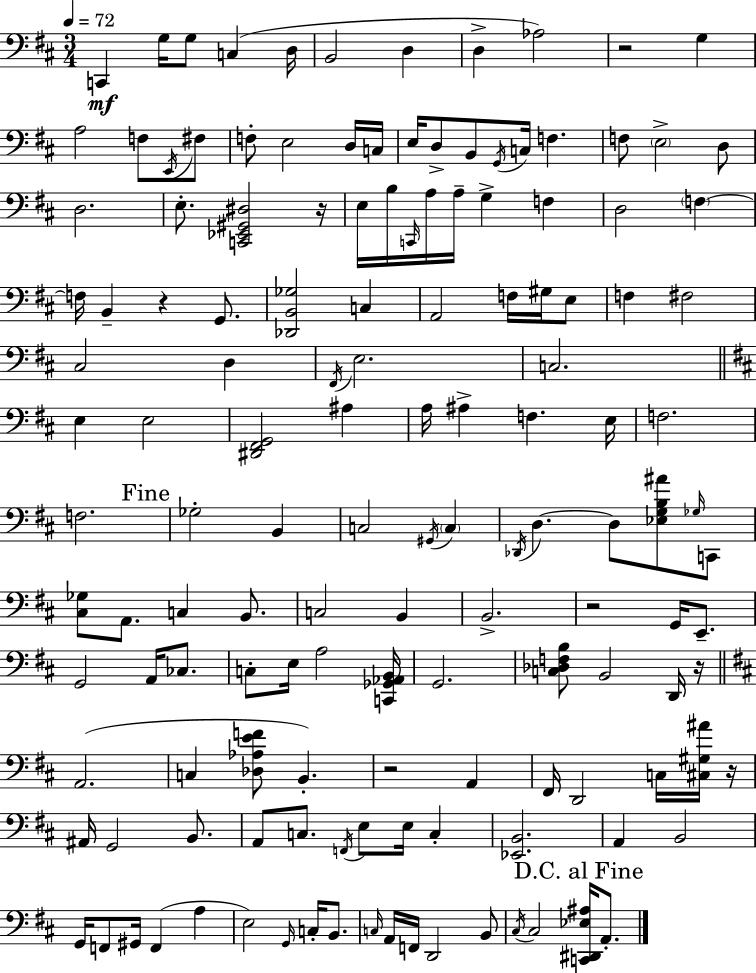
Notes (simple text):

C2/q G3/s G3/e C3/q D3/s B2/h D3/q D3/q Ab3/h R/h G3/q A3/h F3/e {E2/s} F#3/e F3/e E3/h D3/s C3/s E3/s D3/e B2/e {G2/s} C3/s F3/q. F3/e E3/h D3/e D3/h. E3/e. [C2,Eb2,G#2,D#3]/h R/s E3/s B3/s {C2/s} A3/s A3/s G3/q F3/q D3/h F3/q F3/s B2/q R/q G2/e. [Db2,B2,Gb3]/h C3/q A2/h F3/s G#3/s E3/e F3/q F#3/h C#3/h D3/q {F#2/s} E3/h. C3/h. E3/q E3/h [D#2,F#2,G2]/h A#3/q A3/s A#3/q F3/q. E3/s F3/h. F3/h. Gb3/h B2/q C3/h {G#2/s} C3/q {Db2/s} D3/q. D3/e [Eb3,G3,B3,A#4]/e {Gb3/s} C2/e [C#3,Gb3]/e A2/e. C3/q B2/e. C3/h B2/q B2/h. R/h G2/s E2/e. G2/h A2/s Cb3/e. C3/e E3/s A3/h [C2,Gb2,Ab2,B2]/s G2/h. [C3,Db3,F3,B3]/e B2/h D2/s R/s A2/h. C3/q [Db3,Ab3,E4,F4]/e B2/q. R/h A2/q F#2/s D2/h C3/s [C#3,G#3,A#4]/s R/s A#2/s G2/h B2/e. A2/e C3/e. {F2/s} E3/e E3/s C3/q [Eb2,B2]/h. A2/q B2/h G2/s F2/e G#2/s F2/q A3/q E3/h {G2/s} C3/s B2/e. {C3/s} A2/s F2/s D2/h B2/e {C#3/s} C#3/h [C2,D#2,Eb3,A#3]/s A2/e.